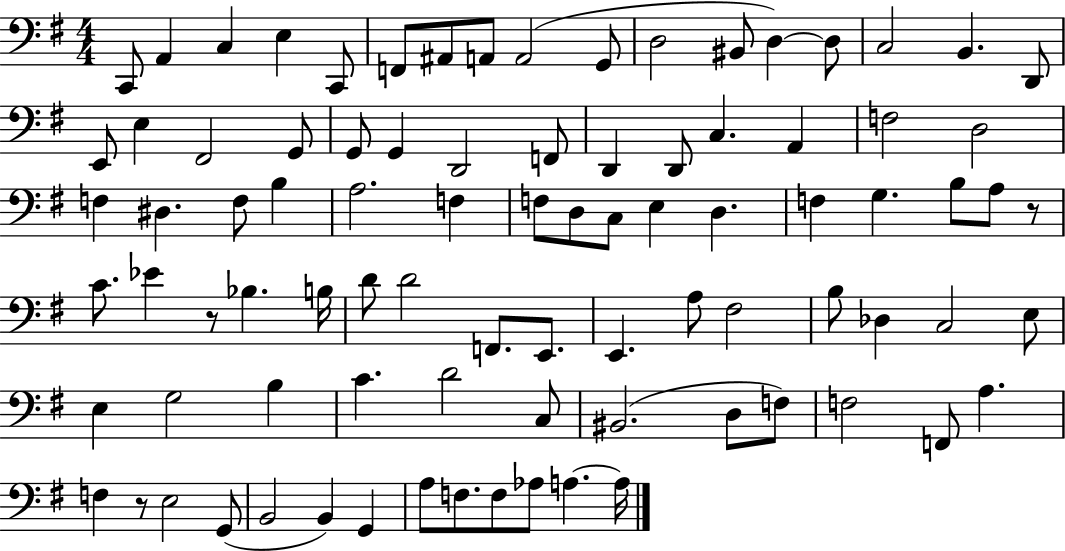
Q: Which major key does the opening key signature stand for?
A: G major